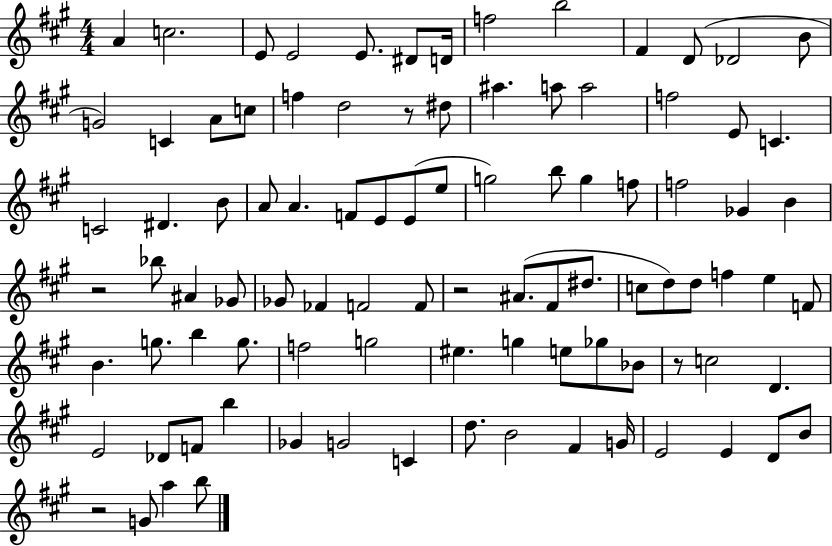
A4/q C5/h. E4/e E4/h E4/e. D#4/e D4/s F5/h B5/h F#4/q D4/e Db4/h B4/e G4/h C4/q A4/e C5/e F5/q D5/h R/e D#5/e A#5/q. A5/e A5/h F5/h E4/e C4/q. C4/h D#4/q. B4/e A4/e A4/q. F4/e E4/e E4/e E5/e G5/h B5/e G5/q F5/e F5/h Gb4/q B4/q R/h Bb5/e A#4/q Gb4/e Gb4/e Fb4/q F4/h F4/e R/h A#4/e. F#4/e D#5/e. C5/e D5/e D5/e F5/q E5/q F4/e B4/q. G5/e. B5/q G5/e. F5/h G5/h E#5/q. G5/q E5/e Gb5/e Bb4/e R/e C5/h D4/q. E4/h Db4/e F4/e B5/q Gb4/q G4/h C4/q D5/e. B4/h F#4/q G4/s E4/h E4/q D4/e B4/e R/h G4/e A5/q B5/e